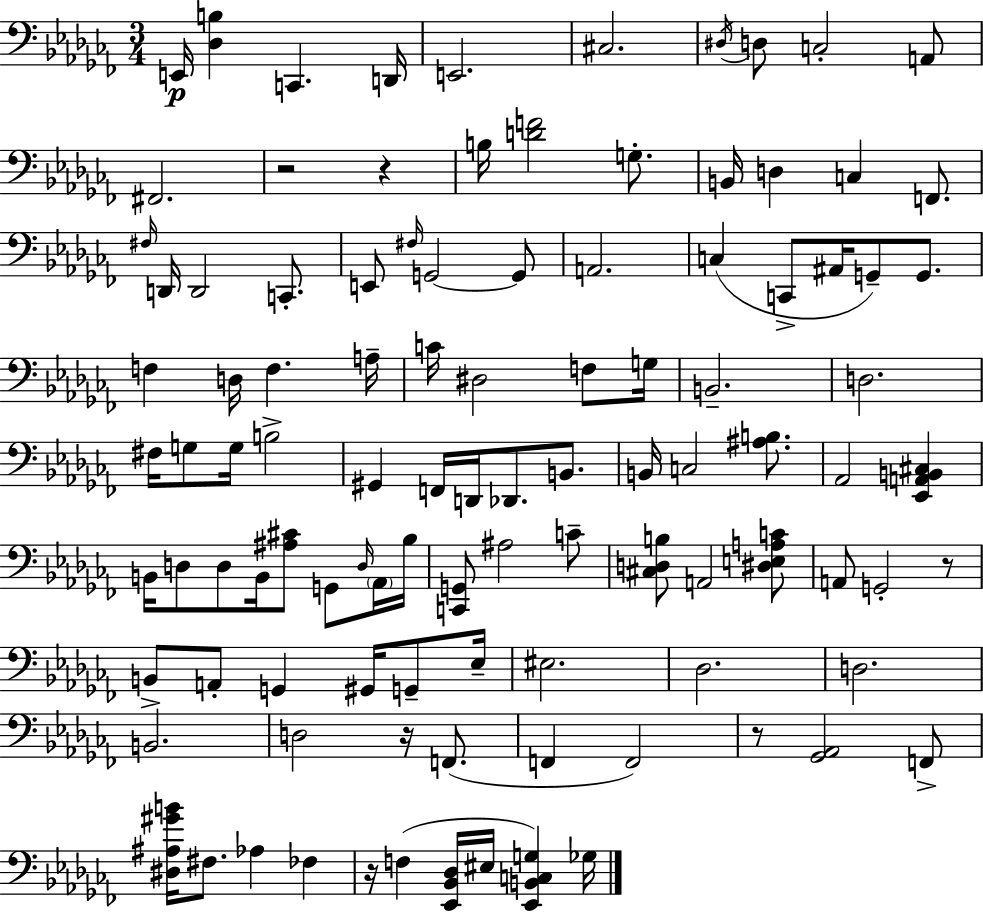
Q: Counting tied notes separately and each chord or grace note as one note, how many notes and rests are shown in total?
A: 104